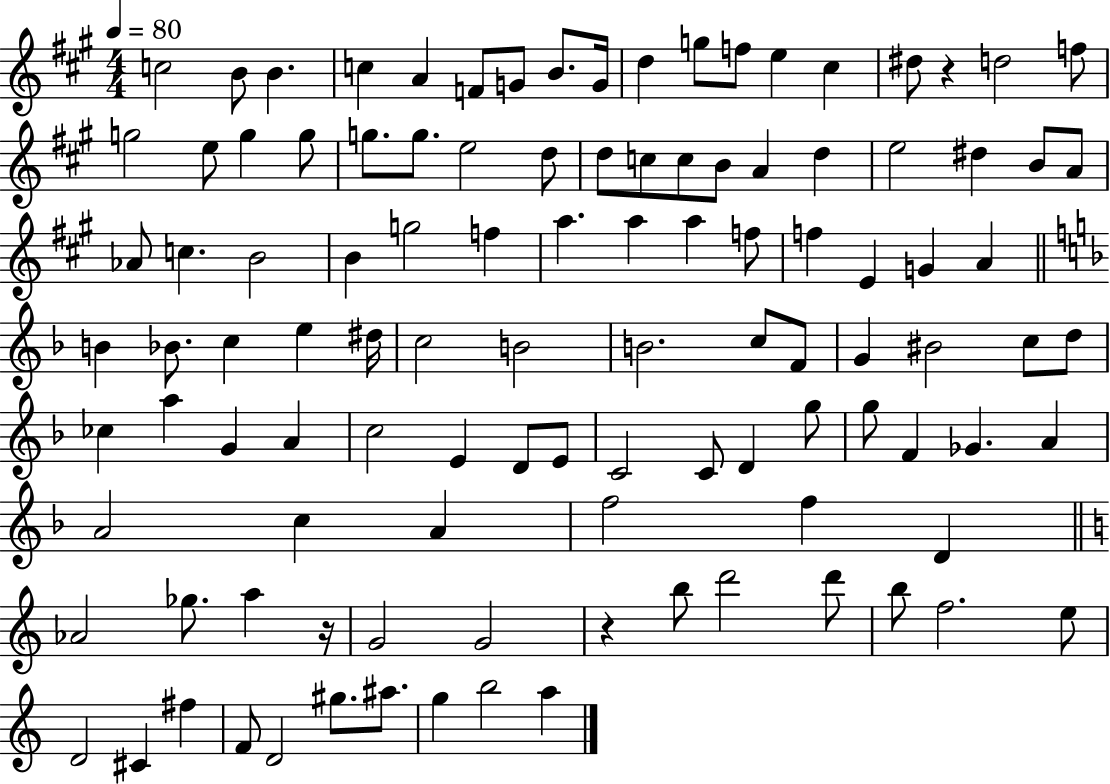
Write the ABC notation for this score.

X:1
T:
M:4/4
L:1/8
Q:1/4=80
K:A
=c4 B B3 | =c2 A2 =F =G B3/2 =G/2 | d2 =g =f e2 c2 | ^d z2 =d4 =f |
=g4 e =g2 =g | =g3/2 =g3/2 e4 d | d =c =c B A2 d2 | e4 ^d2 B A |
_A =c3 B4 | B2 =g4 =f2 | a3 a2 a2 =f | =f2 E2 =G2 A2 ||
K:F
=B2 _B3/2 c2 e2 ^d/2 | c4 =B4 | =B6 c F | G2 ^B4 c d |
_c2 a2 G2 A2 | c4 E2 D E | C4 C D2 g | g F2 _G3 A2 |
A4 c2 A2 | f4 f2 D2 ||
K:C
_A4 _g3/2 =a2 z/2 | G4 G4 | z2 b d'4 d' | b f6 e |
D4 ^C2 ^f2 | F D4 ^g3/2 ^a3/2 | g2 b4 a2 |]